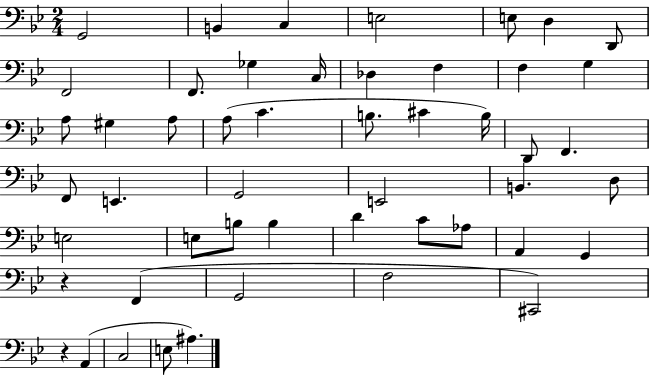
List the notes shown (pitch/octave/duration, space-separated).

G2/h B2/q C3/q E3/h E3/e D3/q D2/e F2/h F2/e. Gb3/q C3/s Db3/q F3/q F3/q G3/q A3/e G#3/q A3/e A3/e C4/q. B3/e. C#4/q B3/s D2/e F2/q. F2/e E2/q. G2/h E2/h B2/q. D3/e E3/h E3/e B3/e B3/q D4/q C4/e Ab3/e A2/q G2/q R/q F2/q G2/h F3/h C#2/h R/q A2/q C3/h E3/e A#3/q.